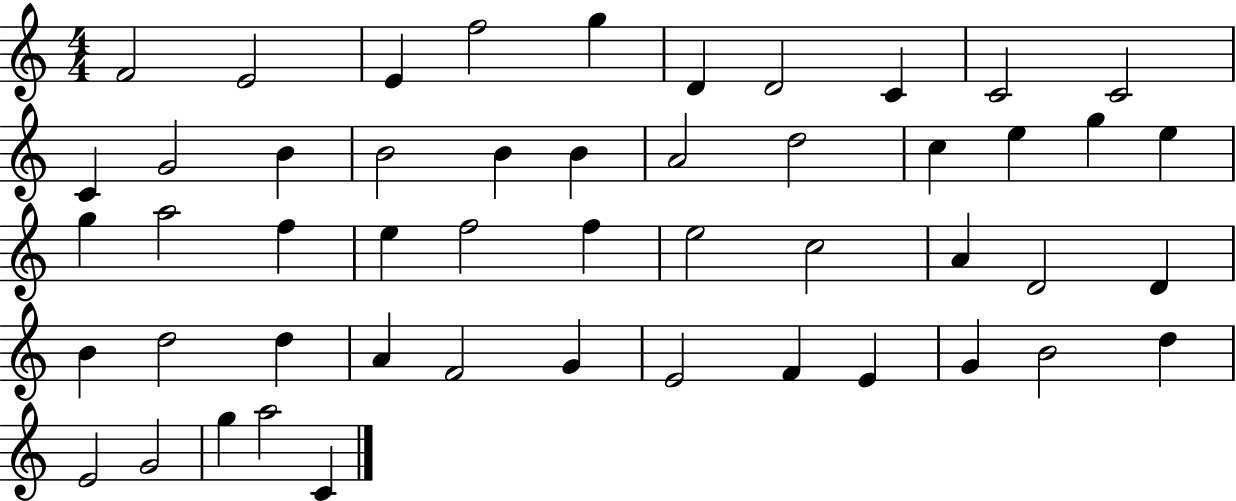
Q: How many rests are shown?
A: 0